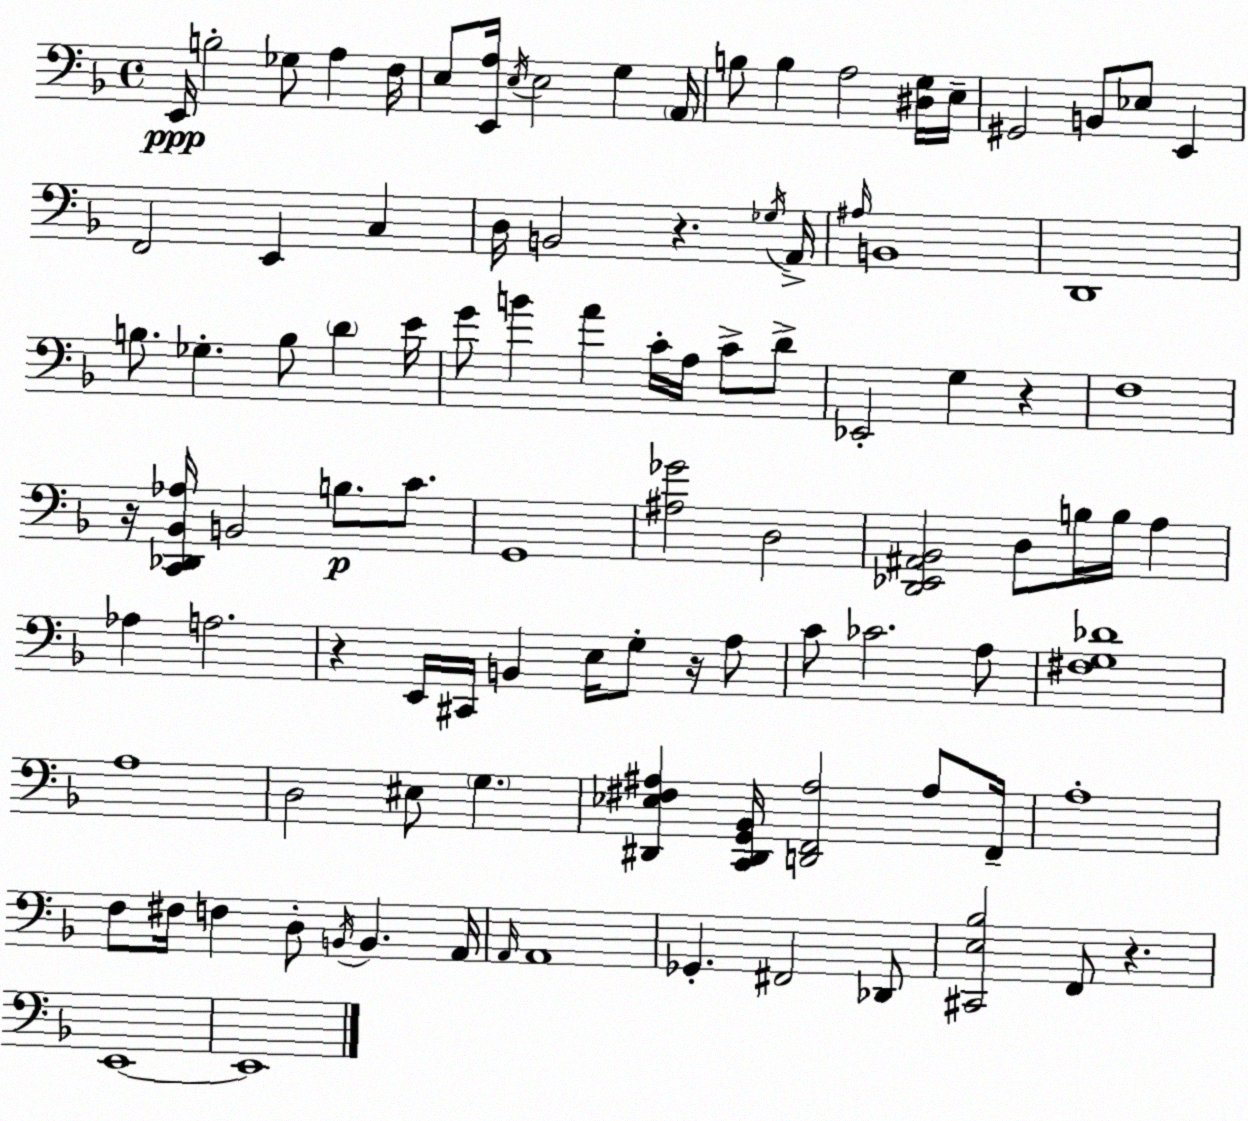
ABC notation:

X:1
T:
M:C
L:1/8
K:Dm clef=bass
!ppp!E,,/2 .=B,4 _G, A,2 F,/2 | E, [E,,A,]/2 {/E,/2} E,4 G,2 A,,/2 | =B, =B,2 A,4 [^D,G,]/2 !tenuto!E,/2 | ^G,,4 =B,, _E, =E,,2 |
F,,4 E,,2 C,2 | D,/2 =B,,4 z3 {/_G,/2} !accent!A,,/2 | {^A,/2} =B,,8 | D,,8 |
=B,3/2 ._G,3 =B, D2 E/2 | G =B2 A2 .C/2 A,/2 !accent!C !accent!D | ._E,,4 G,2 z2 | F,8 |
z/2 [C,,_D,,B,,_A,]/2 =B,,4 !p!=B,3/2 C3/2 | G,,8 | [^A,_G]4 D,4 | [D,,_E,,^A,,B,,]4 D, =B,/2 =B,/2 =A,2 |
_A,2 =A,6 | z2 E,,/2 ^C,,/2 =B,,2 E,/2 .G, z/2 A, | C _C6 A, | [^F,G,_D]8 |
A,8 | D,4 ^E, G,3 | [^D,,_E,^F,^A,]2 [C,,^D,,G,,B,,]/2 [=D,,=F,,^A,]4 ^A, !tenuto!=F,,/2 | .A,8 |
F, ^F,/2 =F,2 .D, {/=B,,/2} =B,,3 A,,/2 | {A,,/2} A,,8 | ._G,,3 ^F,,4 _D,, | [^C,,E,B,]4 F,, z3 |
E,,8- | E,,8 |]